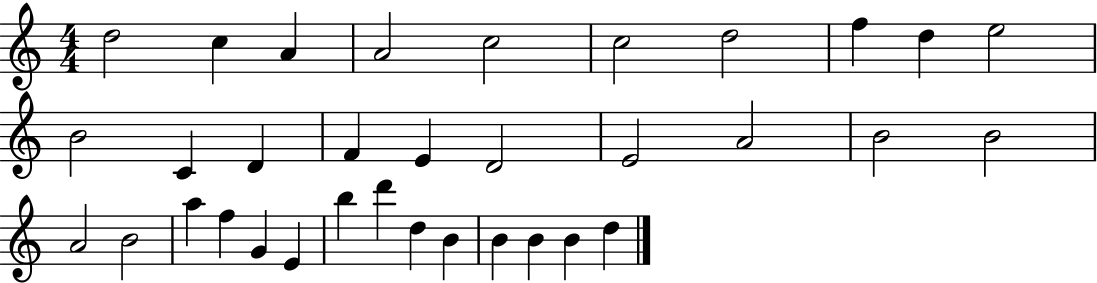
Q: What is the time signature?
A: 4/4